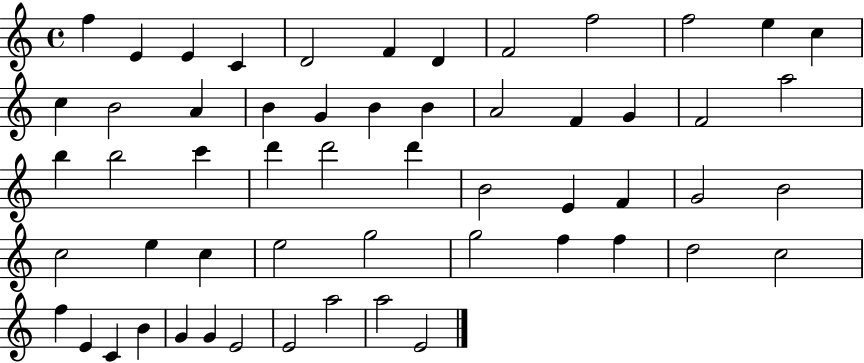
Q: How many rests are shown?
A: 0